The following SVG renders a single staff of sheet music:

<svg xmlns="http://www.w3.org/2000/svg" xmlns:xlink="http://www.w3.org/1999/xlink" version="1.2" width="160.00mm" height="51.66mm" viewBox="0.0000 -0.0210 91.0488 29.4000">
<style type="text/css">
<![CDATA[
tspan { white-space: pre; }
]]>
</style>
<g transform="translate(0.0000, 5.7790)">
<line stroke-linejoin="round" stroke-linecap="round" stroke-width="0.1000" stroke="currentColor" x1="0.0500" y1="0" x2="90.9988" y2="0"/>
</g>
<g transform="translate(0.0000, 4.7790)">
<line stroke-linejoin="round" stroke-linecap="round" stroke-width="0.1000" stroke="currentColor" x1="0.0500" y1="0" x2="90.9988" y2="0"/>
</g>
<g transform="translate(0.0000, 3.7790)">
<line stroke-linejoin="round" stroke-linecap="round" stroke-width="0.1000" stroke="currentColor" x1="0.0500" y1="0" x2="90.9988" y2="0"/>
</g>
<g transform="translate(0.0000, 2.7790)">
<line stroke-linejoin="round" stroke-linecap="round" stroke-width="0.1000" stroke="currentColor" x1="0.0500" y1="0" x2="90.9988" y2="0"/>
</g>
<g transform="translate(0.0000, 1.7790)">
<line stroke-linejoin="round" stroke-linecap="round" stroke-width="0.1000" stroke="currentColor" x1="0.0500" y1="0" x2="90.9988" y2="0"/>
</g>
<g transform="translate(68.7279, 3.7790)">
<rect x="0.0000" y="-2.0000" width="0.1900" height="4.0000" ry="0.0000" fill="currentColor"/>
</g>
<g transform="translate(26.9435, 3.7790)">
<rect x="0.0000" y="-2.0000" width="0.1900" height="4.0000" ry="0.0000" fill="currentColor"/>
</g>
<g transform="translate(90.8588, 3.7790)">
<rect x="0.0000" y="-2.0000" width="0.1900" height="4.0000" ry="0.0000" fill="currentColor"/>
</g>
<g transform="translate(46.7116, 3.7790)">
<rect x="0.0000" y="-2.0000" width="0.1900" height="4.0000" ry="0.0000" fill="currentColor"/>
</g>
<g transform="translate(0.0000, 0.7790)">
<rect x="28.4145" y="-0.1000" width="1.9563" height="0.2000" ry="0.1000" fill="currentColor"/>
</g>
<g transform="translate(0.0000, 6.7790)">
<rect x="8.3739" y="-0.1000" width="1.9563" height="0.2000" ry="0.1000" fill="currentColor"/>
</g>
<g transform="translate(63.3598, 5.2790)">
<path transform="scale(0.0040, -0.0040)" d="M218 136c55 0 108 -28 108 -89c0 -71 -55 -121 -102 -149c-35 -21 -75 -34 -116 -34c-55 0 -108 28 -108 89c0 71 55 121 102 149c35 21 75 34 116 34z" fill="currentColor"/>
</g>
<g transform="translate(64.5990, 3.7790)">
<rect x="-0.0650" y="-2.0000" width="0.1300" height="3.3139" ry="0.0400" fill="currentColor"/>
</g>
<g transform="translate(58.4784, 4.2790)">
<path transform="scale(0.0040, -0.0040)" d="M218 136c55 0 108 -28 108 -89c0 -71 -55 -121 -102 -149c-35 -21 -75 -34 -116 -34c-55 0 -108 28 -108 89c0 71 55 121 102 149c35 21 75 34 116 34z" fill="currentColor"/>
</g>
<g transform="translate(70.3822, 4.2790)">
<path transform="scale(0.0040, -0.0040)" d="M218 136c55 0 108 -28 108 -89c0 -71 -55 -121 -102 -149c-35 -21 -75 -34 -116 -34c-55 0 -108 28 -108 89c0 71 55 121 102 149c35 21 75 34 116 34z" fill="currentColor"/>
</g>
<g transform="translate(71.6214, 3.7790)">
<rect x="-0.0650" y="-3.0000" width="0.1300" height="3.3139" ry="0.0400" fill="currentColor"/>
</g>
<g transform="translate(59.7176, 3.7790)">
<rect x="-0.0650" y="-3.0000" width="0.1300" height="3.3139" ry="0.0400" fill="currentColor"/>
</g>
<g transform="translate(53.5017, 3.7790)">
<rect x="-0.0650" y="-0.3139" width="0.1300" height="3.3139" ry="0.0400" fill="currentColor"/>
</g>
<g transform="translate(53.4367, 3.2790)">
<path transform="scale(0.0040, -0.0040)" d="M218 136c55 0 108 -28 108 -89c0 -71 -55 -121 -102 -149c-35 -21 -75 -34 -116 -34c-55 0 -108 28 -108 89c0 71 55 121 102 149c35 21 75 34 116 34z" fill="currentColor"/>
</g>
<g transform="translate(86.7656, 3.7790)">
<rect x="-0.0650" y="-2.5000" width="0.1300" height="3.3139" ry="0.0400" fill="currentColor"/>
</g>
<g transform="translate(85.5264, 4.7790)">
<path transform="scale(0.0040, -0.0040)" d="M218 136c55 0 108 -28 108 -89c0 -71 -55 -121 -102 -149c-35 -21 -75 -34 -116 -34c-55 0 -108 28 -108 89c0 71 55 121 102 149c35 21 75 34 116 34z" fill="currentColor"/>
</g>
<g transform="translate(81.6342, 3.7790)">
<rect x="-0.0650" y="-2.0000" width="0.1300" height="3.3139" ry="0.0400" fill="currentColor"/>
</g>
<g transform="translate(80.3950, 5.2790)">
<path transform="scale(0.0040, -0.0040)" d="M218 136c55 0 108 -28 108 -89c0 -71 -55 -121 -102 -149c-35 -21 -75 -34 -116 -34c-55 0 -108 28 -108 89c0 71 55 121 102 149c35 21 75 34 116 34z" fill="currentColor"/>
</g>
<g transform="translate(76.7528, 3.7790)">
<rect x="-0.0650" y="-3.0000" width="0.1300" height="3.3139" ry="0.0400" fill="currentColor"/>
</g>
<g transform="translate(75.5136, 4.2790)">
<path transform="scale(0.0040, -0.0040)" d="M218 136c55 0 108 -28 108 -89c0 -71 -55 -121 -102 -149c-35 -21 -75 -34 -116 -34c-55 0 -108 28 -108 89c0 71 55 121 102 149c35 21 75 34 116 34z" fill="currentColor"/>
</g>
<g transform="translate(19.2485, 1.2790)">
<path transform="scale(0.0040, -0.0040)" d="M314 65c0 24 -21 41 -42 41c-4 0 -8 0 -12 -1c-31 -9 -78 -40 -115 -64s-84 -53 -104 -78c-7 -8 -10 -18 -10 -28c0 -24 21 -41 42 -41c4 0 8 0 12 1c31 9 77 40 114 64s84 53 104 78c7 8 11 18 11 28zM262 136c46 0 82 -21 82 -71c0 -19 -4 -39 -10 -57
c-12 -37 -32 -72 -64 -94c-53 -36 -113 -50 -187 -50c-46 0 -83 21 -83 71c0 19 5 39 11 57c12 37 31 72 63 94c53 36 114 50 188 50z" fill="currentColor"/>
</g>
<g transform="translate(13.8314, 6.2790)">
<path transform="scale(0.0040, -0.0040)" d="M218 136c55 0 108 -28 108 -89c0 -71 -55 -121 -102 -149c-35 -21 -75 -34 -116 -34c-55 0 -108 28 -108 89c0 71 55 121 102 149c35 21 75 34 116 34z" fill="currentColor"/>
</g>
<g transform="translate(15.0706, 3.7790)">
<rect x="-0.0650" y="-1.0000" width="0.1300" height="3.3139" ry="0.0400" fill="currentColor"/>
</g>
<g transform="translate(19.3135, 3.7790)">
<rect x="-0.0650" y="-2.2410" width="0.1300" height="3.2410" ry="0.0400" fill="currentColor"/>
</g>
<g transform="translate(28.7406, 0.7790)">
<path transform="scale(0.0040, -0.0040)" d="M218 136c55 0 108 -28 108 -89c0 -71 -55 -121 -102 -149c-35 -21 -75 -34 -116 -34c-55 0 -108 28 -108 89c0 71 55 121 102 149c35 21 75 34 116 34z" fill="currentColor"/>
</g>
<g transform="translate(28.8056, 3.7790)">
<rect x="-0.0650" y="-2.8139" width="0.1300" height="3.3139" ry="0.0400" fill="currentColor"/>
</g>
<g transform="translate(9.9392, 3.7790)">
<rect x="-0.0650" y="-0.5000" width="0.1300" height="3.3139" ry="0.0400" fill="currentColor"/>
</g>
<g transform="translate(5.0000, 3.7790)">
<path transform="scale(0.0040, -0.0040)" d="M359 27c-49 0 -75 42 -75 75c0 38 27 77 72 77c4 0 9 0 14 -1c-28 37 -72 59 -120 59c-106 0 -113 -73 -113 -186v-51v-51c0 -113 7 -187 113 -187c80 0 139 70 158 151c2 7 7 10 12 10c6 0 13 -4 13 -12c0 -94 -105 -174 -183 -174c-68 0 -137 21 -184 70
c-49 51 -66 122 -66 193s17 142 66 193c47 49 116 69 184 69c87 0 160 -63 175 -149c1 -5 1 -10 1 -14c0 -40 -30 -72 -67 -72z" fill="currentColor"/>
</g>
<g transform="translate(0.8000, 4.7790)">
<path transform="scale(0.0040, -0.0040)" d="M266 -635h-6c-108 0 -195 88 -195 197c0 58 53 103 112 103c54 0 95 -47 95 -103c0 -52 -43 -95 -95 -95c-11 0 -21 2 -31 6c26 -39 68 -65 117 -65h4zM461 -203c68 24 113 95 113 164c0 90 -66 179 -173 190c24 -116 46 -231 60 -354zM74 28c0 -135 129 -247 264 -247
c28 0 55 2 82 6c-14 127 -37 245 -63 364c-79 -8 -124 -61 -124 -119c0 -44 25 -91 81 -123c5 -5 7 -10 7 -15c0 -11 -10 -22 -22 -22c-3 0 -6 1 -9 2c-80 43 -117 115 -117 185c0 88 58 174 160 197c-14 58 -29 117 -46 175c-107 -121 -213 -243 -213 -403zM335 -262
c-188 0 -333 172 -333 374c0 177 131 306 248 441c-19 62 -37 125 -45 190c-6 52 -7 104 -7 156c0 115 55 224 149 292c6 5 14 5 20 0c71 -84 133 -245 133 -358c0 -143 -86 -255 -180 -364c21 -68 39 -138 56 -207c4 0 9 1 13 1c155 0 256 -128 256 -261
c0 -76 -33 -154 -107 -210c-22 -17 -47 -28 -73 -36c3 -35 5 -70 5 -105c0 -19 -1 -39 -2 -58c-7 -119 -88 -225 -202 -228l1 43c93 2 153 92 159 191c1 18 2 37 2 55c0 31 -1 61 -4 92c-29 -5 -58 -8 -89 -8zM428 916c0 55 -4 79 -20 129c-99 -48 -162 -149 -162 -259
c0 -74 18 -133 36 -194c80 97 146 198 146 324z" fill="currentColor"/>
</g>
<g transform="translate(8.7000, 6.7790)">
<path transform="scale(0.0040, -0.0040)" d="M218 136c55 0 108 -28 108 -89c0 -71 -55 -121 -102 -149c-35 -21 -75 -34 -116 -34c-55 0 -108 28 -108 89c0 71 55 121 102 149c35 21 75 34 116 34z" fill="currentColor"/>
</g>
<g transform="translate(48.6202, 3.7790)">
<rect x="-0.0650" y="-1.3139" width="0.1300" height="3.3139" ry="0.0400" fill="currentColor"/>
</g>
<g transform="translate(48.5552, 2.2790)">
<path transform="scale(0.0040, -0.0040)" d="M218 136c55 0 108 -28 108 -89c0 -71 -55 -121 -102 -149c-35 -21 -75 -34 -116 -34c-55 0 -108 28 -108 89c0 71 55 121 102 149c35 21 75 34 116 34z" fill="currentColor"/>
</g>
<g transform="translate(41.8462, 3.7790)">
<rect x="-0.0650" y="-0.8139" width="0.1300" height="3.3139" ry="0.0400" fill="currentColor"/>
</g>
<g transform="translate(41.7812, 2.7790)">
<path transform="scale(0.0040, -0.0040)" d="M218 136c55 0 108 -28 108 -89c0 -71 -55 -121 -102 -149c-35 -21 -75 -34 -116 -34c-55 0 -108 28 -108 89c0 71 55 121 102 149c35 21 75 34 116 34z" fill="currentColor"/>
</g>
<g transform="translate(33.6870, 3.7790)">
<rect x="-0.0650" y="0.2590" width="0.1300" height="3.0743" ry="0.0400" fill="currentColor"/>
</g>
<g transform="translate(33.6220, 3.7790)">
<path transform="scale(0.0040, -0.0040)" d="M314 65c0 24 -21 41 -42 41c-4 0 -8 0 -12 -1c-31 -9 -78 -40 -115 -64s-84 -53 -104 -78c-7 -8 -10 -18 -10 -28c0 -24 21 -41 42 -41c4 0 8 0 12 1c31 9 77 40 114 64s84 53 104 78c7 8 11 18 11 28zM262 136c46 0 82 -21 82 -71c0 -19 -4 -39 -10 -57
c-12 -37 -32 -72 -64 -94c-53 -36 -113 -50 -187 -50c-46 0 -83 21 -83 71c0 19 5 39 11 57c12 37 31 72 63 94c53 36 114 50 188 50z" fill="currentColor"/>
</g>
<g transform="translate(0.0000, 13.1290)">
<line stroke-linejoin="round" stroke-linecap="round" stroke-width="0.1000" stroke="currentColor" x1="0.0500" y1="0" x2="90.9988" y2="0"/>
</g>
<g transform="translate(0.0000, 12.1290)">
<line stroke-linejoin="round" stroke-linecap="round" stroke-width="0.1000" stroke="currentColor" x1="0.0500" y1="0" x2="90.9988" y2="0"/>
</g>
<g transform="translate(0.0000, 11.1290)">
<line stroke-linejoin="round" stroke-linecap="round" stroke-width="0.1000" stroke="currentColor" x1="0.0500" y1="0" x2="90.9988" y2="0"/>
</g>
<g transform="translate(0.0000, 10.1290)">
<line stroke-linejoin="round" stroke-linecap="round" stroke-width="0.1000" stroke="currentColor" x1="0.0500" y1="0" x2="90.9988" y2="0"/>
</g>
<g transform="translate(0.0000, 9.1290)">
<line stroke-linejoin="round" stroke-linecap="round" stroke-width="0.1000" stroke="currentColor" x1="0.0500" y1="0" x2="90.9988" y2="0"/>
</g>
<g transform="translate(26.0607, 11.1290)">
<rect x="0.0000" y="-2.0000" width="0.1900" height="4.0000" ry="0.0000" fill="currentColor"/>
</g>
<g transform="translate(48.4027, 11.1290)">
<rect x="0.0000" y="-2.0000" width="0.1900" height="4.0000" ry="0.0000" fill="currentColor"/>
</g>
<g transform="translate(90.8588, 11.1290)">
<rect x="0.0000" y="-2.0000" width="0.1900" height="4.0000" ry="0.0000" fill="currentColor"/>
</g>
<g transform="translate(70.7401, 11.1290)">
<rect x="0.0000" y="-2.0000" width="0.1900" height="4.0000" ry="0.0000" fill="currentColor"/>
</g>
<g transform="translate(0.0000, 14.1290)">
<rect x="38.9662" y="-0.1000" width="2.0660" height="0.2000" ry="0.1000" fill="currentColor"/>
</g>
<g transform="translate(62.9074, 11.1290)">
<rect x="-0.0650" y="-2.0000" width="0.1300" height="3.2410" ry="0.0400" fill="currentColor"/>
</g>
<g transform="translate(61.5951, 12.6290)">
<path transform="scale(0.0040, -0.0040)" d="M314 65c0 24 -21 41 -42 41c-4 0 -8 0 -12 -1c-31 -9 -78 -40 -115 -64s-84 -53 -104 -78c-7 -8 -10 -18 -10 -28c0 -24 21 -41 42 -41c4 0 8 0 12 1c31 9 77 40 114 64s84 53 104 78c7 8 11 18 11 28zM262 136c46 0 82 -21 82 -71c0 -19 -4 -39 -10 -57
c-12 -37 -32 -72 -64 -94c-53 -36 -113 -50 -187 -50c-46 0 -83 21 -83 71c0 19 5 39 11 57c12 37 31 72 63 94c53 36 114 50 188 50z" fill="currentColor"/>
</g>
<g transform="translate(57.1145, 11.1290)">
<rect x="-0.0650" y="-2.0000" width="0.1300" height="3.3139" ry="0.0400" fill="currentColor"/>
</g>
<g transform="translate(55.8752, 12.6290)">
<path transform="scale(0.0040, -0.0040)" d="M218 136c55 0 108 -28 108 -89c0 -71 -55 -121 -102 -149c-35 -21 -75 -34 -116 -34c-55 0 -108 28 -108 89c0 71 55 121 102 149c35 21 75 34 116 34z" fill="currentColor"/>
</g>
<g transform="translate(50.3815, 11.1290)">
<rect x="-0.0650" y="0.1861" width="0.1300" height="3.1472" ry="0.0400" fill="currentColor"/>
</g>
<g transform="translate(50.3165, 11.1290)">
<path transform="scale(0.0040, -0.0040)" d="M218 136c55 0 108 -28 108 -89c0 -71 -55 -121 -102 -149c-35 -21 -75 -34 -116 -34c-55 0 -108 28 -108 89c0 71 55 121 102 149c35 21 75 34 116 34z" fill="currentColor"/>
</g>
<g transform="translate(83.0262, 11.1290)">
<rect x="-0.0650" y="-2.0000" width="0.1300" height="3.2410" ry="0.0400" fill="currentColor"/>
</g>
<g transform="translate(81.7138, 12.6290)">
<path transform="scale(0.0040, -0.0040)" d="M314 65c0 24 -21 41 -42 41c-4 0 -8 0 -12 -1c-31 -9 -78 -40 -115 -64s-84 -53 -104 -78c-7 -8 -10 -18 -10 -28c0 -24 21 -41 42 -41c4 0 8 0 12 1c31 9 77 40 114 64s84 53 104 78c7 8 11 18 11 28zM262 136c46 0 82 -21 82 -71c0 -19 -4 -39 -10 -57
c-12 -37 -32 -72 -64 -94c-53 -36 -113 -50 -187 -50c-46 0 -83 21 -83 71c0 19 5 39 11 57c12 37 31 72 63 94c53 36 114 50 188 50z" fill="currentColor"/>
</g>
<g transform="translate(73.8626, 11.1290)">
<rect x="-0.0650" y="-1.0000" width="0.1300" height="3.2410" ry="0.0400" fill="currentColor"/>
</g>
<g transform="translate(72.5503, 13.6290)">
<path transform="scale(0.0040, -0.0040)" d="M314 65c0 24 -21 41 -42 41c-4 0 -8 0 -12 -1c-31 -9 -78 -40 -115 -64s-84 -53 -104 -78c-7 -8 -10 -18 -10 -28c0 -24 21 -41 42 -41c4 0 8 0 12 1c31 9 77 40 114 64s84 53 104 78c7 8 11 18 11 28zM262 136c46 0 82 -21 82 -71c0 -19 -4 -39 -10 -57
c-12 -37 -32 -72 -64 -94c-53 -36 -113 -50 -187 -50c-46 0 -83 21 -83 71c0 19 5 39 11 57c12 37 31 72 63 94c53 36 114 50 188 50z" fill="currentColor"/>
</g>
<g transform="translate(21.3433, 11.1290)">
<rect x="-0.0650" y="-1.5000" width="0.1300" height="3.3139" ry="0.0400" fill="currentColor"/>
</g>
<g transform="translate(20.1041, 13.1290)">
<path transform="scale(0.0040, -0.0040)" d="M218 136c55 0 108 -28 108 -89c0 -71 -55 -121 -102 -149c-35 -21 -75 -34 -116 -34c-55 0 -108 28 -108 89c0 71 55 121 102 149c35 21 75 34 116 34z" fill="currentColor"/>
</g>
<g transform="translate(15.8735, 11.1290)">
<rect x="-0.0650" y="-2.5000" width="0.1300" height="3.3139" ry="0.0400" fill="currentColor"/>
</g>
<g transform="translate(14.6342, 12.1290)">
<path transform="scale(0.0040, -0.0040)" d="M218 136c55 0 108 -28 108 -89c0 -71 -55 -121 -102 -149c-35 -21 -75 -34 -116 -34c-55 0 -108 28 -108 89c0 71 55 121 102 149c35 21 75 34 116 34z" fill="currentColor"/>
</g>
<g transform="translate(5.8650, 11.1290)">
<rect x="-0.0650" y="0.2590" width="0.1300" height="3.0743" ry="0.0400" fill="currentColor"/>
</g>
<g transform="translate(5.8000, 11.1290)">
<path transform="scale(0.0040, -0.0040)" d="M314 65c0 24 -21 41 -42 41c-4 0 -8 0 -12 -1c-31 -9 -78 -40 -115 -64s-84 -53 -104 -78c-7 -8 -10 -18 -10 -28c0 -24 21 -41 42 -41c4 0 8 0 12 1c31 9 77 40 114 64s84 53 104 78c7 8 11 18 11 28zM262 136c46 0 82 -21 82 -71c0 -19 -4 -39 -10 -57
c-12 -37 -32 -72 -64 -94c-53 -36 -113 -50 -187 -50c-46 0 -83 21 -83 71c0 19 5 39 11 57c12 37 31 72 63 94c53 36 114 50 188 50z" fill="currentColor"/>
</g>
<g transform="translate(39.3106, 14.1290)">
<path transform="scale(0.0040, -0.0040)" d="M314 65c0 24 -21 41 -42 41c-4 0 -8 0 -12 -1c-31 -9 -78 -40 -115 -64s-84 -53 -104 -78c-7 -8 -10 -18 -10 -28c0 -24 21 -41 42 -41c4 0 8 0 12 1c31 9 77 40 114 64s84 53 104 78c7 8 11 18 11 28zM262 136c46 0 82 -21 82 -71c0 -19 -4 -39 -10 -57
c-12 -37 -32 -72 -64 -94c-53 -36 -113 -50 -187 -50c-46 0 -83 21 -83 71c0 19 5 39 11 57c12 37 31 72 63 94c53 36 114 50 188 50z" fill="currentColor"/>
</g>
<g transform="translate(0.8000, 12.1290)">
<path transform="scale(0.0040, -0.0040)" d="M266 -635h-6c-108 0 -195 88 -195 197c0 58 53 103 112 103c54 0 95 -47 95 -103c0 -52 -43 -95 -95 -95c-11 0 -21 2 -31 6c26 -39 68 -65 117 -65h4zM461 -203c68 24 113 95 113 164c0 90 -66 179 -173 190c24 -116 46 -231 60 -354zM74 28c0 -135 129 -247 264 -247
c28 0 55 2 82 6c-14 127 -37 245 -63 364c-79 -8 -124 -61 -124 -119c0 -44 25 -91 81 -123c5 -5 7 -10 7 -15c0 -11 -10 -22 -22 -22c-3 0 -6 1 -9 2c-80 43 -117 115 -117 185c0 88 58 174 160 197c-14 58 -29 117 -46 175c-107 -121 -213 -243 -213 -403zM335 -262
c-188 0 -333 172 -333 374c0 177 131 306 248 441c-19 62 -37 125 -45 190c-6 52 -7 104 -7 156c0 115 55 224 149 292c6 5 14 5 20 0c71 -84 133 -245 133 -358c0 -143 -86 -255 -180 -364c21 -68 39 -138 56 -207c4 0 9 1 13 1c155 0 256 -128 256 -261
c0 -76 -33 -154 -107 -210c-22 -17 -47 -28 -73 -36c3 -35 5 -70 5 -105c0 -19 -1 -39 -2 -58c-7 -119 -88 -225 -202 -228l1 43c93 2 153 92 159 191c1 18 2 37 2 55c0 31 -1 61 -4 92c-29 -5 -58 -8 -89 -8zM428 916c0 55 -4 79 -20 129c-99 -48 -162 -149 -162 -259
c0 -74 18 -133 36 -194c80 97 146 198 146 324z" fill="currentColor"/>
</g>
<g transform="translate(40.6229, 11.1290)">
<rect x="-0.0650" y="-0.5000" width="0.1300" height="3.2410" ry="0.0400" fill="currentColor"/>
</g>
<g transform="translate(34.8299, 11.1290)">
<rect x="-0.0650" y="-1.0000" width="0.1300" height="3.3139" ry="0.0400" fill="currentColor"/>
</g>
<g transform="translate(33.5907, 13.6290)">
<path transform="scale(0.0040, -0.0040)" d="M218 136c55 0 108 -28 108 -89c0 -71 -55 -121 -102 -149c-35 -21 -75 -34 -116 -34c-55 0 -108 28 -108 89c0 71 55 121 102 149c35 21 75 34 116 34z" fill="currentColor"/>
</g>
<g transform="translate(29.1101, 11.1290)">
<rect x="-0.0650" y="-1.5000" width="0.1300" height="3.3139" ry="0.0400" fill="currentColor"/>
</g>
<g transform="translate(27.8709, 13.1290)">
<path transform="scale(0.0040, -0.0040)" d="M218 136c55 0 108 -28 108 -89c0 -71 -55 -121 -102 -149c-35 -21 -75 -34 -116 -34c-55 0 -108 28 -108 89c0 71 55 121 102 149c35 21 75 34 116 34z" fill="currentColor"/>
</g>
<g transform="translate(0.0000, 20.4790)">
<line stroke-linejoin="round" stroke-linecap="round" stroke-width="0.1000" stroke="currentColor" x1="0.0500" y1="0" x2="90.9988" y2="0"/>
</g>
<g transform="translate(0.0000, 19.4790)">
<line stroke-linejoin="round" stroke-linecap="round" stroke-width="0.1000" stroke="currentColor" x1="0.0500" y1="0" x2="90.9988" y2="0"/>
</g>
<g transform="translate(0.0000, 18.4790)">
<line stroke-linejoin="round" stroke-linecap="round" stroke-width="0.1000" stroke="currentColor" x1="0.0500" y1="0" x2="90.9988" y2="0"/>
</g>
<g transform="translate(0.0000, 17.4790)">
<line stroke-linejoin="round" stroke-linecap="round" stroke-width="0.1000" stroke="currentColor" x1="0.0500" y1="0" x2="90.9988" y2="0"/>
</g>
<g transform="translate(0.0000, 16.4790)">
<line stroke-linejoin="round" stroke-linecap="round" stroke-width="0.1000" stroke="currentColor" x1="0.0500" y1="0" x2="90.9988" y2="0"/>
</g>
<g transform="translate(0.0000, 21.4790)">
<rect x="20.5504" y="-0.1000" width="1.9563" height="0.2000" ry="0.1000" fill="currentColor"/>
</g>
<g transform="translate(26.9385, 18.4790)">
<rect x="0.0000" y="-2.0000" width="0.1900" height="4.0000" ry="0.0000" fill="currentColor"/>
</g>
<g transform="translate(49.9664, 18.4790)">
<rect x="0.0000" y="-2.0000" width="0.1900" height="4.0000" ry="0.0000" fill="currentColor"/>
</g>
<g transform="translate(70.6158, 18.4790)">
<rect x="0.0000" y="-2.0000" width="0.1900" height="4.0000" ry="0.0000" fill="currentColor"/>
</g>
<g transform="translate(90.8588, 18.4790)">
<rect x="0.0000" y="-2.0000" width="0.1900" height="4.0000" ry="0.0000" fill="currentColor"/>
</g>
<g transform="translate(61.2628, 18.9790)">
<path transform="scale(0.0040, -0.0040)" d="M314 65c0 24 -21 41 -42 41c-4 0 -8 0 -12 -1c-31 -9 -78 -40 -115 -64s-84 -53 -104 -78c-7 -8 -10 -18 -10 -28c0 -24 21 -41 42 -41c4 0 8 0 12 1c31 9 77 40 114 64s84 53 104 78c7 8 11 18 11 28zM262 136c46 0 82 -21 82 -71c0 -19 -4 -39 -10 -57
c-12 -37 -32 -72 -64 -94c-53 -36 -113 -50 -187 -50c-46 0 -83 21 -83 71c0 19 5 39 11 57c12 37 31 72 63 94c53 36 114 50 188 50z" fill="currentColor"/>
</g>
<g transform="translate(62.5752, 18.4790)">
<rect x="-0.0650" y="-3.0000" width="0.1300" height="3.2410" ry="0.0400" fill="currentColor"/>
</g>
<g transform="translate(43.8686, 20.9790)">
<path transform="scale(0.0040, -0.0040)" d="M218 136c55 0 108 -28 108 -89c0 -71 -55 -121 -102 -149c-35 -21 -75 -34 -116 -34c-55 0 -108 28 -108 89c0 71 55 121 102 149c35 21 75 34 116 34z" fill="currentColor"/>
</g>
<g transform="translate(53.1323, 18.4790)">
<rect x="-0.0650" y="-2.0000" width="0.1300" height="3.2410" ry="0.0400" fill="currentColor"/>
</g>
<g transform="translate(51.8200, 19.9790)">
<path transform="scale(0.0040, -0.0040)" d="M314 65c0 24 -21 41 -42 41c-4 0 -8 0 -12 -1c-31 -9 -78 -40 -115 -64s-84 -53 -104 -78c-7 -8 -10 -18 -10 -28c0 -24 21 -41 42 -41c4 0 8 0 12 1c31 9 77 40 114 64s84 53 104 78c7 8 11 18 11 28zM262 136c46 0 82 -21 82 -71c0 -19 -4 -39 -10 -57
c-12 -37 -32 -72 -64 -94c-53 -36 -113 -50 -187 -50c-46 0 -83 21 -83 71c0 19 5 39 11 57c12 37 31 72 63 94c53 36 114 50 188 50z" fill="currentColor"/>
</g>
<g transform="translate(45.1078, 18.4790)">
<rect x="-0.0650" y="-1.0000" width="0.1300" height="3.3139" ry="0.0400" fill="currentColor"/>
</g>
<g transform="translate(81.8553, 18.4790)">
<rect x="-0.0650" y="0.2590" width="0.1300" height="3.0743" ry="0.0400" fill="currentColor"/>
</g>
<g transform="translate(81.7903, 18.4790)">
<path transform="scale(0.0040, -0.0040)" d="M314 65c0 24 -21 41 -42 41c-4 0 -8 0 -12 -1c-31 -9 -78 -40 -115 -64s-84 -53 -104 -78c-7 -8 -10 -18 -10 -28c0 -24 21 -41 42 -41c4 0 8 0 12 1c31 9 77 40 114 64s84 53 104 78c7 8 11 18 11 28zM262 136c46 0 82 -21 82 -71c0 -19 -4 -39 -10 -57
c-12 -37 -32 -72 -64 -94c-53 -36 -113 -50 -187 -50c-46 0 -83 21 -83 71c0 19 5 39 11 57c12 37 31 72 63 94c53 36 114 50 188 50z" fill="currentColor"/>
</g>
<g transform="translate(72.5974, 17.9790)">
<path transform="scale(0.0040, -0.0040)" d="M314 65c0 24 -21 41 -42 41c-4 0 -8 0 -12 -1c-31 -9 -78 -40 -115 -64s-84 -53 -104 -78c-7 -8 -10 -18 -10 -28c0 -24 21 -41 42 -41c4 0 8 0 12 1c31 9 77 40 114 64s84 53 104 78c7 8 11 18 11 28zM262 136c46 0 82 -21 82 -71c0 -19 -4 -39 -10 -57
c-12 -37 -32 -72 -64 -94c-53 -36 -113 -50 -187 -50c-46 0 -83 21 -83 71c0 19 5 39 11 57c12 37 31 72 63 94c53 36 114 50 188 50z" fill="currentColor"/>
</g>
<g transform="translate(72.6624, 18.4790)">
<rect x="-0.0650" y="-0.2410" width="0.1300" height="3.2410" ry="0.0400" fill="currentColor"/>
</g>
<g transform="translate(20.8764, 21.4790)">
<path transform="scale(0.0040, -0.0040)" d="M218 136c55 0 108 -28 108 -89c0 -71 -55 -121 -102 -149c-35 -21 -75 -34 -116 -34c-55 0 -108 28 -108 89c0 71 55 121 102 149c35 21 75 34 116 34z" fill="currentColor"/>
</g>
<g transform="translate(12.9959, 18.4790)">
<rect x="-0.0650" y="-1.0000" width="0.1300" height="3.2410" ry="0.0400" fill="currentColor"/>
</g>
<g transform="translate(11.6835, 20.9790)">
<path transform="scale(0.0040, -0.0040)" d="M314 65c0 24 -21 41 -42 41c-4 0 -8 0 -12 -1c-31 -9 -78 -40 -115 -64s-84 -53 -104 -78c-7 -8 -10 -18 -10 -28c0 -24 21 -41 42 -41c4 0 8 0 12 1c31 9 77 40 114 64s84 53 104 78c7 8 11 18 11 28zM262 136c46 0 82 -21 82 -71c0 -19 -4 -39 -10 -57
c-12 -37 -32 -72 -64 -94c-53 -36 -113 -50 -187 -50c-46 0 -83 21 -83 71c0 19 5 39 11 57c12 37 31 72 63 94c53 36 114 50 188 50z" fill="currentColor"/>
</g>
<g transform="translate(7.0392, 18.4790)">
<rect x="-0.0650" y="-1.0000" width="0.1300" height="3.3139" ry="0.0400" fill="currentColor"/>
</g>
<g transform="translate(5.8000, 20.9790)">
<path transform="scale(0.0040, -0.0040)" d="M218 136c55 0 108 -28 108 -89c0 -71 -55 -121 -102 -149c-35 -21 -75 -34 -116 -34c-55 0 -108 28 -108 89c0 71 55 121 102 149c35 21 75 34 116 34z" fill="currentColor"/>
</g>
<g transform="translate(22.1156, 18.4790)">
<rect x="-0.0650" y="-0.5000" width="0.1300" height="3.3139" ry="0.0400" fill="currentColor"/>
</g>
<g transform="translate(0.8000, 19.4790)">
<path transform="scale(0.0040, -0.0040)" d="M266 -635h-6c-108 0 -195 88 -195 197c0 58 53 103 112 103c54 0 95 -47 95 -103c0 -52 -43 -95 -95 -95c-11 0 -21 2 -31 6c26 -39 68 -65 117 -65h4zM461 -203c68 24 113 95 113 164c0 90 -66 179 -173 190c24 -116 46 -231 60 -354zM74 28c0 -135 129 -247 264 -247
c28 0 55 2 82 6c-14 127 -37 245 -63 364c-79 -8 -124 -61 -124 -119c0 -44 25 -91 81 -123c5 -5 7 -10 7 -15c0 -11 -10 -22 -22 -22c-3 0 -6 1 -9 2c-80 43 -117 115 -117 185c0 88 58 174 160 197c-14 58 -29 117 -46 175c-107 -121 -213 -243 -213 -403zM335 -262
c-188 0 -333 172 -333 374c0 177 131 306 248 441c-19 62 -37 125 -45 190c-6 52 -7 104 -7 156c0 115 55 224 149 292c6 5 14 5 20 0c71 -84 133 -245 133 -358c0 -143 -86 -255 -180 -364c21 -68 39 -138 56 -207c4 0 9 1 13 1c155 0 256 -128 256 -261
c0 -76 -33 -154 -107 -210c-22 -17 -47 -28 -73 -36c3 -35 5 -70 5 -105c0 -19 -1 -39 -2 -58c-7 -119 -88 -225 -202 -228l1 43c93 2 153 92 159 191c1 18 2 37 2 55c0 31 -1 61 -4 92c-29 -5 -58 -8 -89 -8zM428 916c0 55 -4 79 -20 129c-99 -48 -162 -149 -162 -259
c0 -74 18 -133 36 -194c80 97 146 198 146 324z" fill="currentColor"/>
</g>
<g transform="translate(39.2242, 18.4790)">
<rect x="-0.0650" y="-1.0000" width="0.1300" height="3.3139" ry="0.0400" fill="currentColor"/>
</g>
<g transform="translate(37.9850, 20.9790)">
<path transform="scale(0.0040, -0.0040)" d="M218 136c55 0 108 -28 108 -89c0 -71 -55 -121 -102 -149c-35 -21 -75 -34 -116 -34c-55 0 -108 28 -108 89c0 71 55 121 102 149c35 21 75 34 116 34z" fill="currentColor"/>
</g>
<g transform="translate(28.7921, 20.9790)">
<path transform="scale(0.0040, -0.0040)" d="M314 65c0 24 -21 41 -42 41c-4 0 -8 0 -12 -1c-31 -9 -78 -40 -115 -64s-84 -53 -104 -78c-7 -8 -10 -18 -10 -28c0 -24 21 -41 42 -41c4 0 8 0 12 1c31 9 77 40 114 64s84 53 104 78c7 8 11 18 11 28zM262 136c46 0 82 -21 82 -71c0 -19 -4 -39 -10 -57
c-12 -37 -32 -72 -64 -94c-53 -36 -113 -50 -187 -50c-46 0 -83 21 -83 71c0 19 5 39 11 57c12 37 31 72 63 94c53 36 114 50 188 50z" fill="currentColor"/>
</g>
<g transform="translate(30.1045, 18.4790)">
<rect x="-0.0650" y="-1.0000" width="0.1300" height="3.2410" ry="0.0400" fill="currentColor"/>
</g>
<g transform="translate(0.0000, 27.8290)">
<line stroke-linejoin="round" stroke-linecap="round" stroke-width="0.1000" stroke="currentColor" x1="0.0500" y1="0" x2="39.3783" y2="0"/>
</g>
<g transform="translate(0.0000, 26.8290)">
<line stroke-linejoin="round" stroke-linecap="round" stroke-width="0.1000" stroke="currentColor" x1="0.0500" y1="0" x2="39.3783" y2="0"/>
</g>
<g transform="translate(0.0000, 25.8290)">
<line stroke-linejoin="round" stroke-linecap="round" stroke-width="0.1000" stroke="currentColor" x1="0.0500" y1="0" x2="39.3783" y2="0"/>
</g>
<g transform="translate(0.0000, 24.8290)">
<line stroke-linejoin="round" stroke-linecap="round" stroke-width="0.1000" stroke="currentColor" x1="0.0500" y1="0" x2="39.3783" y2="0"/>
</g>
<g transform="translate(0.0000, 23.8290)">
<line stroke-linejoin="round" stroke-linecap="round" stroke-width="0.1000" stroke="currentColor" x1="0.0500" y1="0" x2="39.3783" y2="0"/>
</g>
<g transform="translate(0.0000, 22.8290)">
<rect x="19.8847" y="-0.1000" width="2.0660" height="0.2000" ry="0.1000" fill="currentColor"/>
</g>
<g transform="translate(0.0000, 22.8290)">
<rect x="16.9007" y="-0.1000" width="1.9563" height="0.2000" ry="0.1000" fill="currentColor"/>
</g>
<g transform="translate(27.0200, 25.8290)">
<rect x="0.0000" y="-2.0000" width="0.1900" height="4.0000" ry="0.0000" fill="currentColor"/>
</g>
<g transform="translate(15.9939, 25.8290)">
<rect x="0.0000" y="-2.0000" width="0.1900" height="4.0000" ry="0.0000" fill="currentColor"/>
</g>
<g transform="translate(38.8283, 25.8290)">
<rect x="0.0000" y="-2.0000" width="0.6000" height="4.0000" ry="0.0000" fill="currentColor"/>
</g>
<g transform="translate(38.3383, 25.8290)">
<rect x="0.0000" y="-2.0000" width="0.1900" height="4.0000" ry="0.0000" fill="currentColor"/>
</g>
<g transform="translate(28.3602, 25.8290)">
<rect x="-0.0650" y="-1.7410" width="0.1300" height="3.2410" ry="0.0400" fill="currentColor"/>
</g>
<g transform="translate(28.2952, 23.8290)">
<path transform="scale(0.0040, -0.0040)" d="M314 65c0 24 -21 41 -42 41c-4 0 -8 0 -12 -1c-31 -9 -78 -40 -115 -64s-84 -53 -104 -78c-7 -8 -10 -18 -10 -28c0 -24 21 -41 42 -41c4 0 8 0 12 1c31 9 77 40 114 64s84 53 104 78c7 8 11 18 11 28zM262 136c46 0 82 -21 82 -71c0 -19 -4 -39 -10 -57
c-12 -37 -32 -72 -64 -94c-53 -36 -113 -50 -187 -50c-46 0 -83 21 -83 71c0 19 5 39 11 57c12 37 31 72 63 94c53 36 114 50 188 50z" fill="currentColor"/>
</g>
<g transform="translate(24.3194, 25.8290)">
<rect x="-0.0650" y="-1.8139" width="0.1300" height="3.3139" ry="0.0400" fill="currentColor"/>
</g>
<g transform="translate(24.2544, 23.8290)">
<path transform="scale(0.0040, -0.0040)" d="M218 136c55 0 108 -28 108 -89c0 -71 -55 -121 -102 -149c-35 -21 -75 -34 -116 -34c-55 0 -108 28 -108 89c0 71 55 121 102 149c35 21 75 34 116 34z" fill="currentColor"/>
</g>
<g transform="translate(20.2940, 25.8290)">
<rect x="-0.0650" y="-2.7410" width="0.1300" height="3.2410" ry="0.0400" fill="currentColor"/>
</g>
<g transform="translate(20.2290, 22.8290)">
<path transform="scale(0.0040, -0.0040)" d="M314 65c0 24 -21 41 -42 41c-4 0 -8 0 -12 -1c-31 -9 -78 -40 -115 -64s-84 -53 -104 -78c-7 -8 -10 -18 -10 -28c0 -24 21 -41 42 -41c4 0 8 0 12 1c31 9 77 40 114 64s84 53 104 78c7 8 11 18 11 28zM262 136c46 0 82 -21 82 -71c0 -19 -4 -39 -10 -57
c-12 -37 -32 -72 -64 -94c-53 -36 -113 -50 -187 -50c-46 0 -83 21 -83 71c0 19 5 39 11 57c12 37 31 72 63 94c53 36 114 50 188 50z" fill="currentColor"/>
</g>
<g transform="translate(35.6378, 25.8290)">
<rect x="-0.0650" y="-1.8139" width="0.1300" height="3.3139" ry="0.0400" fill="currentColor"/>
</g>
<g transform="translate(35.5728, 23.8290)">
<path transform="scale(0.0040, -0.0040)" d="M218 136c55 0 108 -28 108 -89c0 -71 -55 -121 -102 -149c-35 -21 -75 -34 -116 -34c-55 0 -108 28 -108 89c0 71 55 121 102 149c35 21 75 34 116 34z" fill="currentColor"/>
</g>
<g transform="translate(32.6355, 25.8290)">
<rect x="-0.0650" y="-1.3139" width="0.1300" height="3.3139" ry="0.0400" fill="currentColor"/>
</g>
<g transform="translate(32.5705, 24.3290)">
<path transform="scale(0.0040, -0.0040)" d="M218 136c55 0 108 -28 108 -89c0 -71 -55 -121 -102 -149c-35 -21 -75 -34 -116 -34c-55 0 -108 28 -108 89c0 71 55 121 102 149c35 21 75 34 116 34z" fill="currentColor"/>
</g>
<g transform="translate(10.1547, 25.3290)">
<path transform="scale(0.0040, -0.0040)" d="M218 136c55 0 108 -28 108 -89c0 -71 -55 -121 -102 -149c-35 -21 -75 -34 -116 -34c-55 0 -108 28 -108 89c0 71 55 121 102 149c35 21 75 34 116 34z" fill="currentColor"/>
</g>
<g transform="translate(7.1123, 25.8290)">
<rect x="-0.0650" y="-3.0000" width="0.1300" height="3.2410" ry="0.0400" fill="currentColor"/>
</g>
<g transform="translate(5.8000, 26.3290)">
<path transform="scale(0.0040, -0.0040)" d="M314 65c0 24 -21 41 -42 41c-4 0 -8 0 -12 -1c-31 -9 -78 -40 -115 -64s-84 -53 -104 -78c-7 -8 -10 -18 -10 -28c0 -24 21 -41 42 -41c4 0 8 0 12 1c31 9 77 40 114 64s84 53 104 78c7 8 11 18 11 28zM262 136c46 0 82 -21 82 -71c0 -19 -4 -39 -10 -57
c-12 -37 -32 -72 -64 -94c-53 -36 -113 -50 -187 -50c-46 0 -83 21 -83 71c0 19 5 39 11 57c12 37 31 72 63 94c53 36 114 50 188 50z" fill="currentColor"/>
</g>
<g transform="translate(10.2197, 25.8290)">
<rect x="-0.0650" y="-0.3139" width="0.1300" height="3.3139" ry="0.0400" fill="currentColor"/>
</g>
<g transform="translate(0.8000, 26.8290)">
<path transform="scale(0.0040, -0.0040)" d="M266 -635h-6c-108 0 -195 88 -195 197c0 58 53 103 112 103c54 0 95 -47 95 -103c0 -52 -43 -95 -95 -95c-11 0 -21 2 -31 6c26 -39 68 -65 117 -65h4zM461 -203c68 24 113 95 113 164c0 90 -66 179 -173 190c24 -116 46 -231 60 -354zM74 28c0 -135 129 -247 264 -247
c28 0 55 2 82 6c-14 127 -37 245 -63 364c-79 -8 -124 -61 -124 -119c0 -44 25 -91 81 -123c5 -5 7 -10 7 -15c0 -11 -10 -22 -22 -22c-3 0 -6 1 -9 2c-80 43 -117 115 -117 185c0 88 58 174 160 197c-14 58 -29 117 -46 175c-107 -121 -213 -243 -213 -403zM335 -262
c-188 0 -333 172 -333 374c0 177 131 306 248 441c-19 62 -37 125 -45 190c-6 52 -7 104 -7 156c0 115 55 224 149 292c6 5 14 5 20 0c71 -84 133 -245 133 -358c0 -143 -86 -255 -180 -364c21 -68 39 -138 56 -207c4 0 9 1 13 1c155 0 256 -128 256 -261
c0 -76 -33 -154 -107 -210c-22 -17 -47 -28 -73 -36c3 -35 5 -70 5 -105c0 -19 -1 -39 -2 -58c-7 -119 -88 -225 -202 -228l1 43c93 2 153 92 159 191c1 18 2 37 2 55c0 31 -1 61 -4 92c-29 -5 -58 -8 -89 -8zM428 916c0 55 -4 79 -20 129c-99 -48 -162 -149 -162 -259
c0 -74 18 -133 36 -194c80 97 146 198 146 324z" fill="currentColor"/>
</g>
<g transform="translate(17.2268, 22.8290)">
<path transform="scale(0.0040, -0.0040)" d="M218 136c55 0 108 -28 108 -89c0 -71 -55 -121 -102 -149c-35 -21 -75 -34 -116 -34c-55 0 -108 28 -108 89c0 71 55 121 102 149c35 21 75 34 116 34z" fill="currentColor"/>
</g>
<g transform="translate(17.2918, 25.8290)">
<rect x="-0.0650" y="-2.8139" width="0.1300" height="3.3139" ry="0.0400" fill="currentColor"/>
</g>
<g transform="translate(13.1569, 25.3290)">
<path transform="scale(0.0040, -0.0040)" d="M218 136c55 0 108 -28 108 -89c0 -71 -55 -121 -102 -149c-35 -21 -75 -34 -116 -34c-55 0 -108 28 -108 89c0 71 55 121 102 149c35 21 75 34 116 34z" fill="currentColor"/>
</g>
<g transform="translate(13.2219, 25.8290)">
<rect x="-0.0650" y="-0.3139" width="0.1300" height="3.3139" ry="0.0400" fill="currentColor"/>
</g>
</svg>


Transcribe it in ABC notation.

X:1
T:
M:C
L:1/8
K:C
C2 D2 g4 | a2 B4 d2 | e2 c2 A2 F2 | A2 A2 F2 G2 |
B4 G2 E2 | E2 D2 C4 | B2 F2 F4 | D4 F4 |
D2 D4 C2 | D4 D2 D2 | F4 A4 | c4 B4 |
A4 c2 c2 | a2 a4 f2 | f4 e2 f2 |]